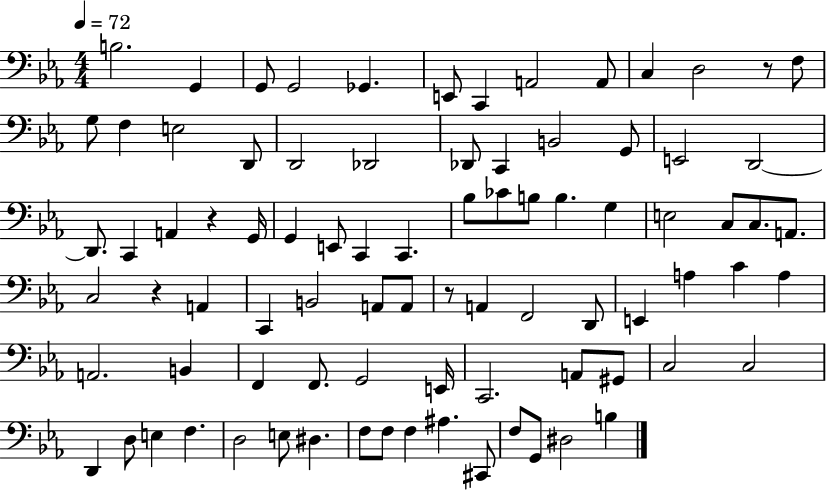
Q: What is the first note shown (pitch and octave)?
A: B3